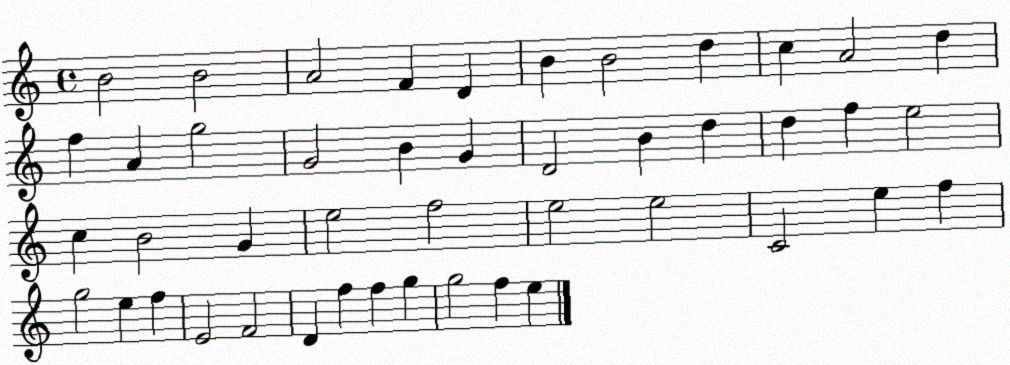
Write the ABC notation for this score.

X:1
T:
M:C
L:1/8
K:C
B4 B4 | A4 F2 D2 | B2 B4 d2 | c2 A4 d2 |
f2 A2 g4 | G4 B2 G2 | D4 B2 d2 | d2 f2 e4 |
c2 B4 G2 | e4 f4 | e4 e4 | C4 e2 f2 |
g4 e2 f2 | E4 F4 | D2 f2 f2 g2 | g4 f2 e2 |]